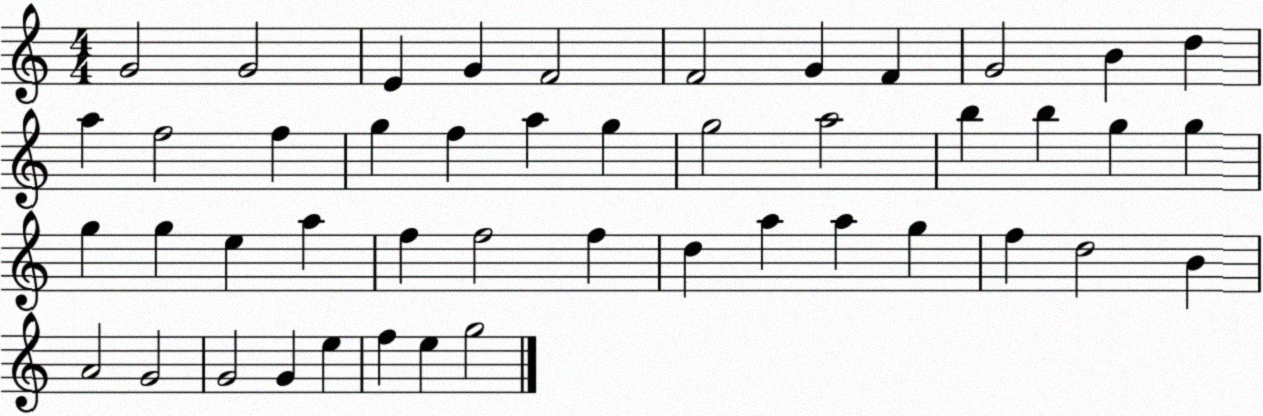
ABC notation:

X:1
T:
M:4/4
L:1/8
K:C
G4 G4 | E2 G2 F4 | F4 G2 F2 | G4 B2 d2 |
a2 f4 f2 | g2 f2 a2 g2 | g4 a4 | b2 b2 g2 g2 |
g2 g2 e2 a2 | f2 f4 f2 | d2 a2 a2 g2 | f2 d4 B2 |
A4 G4 | G4 G2 e2 | f2 e2 g4 |]